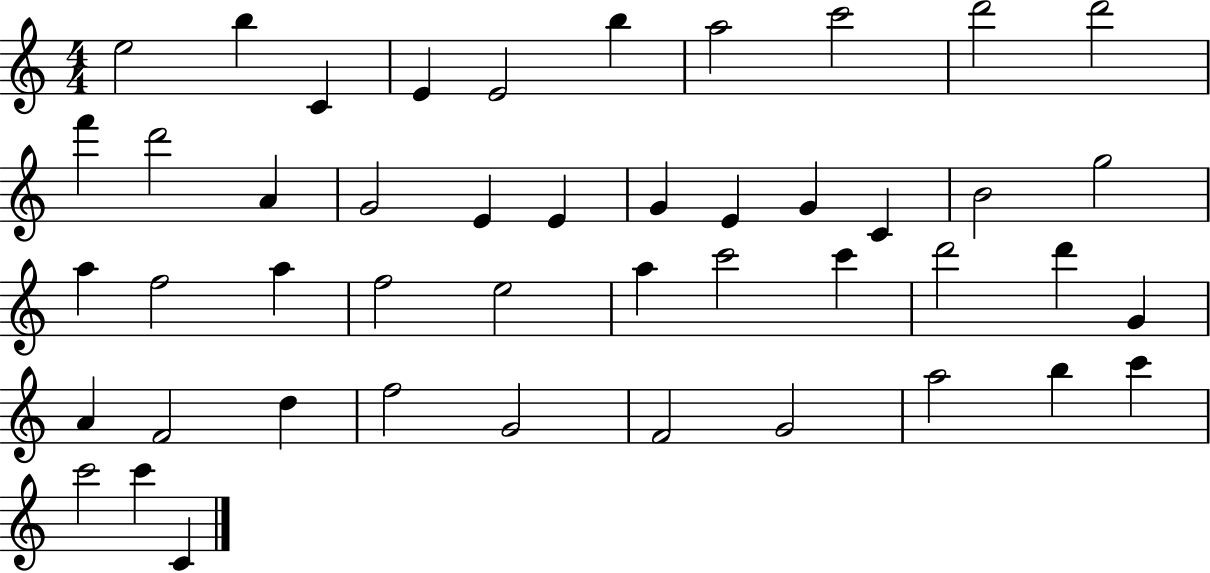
X:1
T:
M:4/4
L:1/8
K:C
e4 b2 C2 | E2 E4 b2 | a4 c'4 | d'4 d'4 |
f'2 d'4 A2 | G4 E2 E2 | G2 E2 G2 C2 | B4 g4 |
a2 f4 a2 | f4 e4 | a2 c'4 c'2 | d'4 d'2 G2 |
A2 F4 d2 | f4 G4 | F4 G4 | a4 b2 c'2 |
c'4 c'2 C2 |]